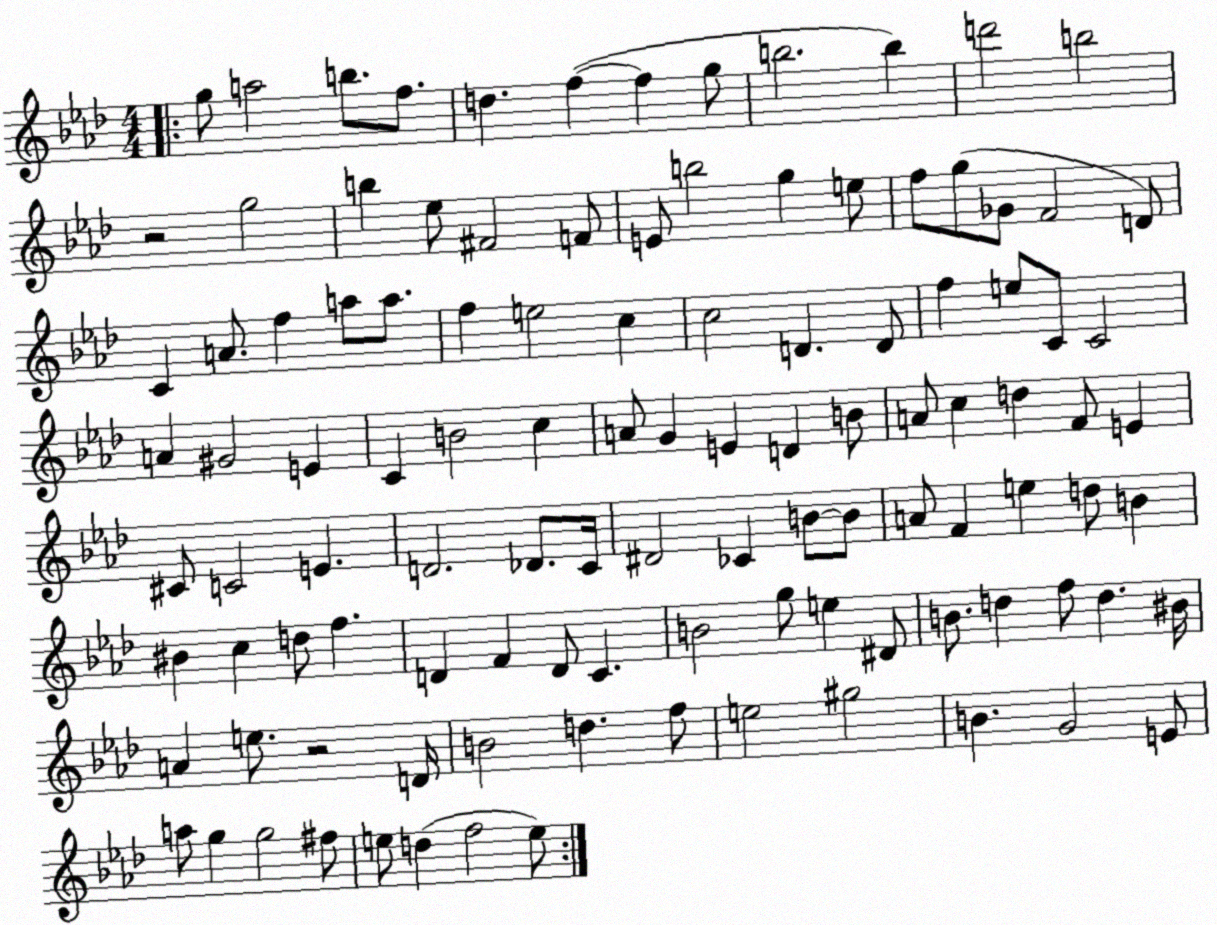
X:1
T:
M:4/4
L:1/8
K:Ab
|: g =a4 =b3/2 f3/2 | =d3 (f2- f2 g | =b6 =b2) | =d'4 =b4 |
z4 g4 | =b2 e ^F4 =F | =E =b4 g2 =e | f (g _G F4 =D) |
C2 =A3/2 f2 =a =a3/2 | f2 =e4 c2 | c4 =D3 =D | f2 =e C C4 |
=A2 ^G4 =E2 | C2 =B4 c2 | =A G2 =E2 =D2 =B | =A c2 =d2 F =E2 |
^C =C4 =E3 | =D6 _D3/2 C/2 | ^D4 _C2 =B- =B | =A F2 =e2 =d =B2 |
^B2 c2 =d f3 | =D2 F2 =D C3 | =B4 g =e2 ^D | =B3/2 =d2 f =d3 ^B/2 |
=A2 =e3/2 z4 =D/2 | =B4 =d3 f | =e4 ^g4 | =B3 G4 =E |
=a g2 g4 ^f | =e (=d2 f4 =e) :|